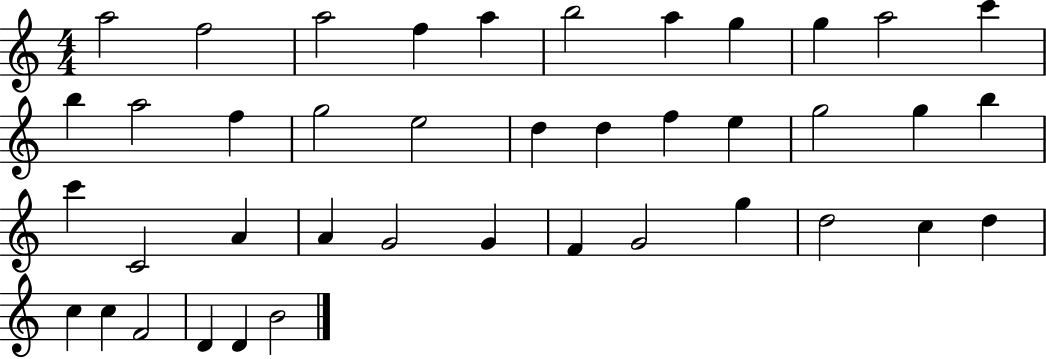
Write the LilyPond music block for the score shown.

{
  \clef treble
  \numericTimeSignature
  \time 4/4
  \key c \major
  a''2 f''2 | a''2 f''4 a''4 | b''2 a''4 g''4 | g''4 a''2 c'''4 | \break b''4 a''2 f''4 | g''2 e''2 | d''4 d''4 f''4 e''4 | g''2 g''4 b''4 | \break c'''4 c'2 a'4 | a'4 g'2 g'4 | f'4 g'2 g''4 | d''2 c''4 d''4 | \break c''4 c''4 f'2 | d'4 d'4 b'2 | \bar "|."
}